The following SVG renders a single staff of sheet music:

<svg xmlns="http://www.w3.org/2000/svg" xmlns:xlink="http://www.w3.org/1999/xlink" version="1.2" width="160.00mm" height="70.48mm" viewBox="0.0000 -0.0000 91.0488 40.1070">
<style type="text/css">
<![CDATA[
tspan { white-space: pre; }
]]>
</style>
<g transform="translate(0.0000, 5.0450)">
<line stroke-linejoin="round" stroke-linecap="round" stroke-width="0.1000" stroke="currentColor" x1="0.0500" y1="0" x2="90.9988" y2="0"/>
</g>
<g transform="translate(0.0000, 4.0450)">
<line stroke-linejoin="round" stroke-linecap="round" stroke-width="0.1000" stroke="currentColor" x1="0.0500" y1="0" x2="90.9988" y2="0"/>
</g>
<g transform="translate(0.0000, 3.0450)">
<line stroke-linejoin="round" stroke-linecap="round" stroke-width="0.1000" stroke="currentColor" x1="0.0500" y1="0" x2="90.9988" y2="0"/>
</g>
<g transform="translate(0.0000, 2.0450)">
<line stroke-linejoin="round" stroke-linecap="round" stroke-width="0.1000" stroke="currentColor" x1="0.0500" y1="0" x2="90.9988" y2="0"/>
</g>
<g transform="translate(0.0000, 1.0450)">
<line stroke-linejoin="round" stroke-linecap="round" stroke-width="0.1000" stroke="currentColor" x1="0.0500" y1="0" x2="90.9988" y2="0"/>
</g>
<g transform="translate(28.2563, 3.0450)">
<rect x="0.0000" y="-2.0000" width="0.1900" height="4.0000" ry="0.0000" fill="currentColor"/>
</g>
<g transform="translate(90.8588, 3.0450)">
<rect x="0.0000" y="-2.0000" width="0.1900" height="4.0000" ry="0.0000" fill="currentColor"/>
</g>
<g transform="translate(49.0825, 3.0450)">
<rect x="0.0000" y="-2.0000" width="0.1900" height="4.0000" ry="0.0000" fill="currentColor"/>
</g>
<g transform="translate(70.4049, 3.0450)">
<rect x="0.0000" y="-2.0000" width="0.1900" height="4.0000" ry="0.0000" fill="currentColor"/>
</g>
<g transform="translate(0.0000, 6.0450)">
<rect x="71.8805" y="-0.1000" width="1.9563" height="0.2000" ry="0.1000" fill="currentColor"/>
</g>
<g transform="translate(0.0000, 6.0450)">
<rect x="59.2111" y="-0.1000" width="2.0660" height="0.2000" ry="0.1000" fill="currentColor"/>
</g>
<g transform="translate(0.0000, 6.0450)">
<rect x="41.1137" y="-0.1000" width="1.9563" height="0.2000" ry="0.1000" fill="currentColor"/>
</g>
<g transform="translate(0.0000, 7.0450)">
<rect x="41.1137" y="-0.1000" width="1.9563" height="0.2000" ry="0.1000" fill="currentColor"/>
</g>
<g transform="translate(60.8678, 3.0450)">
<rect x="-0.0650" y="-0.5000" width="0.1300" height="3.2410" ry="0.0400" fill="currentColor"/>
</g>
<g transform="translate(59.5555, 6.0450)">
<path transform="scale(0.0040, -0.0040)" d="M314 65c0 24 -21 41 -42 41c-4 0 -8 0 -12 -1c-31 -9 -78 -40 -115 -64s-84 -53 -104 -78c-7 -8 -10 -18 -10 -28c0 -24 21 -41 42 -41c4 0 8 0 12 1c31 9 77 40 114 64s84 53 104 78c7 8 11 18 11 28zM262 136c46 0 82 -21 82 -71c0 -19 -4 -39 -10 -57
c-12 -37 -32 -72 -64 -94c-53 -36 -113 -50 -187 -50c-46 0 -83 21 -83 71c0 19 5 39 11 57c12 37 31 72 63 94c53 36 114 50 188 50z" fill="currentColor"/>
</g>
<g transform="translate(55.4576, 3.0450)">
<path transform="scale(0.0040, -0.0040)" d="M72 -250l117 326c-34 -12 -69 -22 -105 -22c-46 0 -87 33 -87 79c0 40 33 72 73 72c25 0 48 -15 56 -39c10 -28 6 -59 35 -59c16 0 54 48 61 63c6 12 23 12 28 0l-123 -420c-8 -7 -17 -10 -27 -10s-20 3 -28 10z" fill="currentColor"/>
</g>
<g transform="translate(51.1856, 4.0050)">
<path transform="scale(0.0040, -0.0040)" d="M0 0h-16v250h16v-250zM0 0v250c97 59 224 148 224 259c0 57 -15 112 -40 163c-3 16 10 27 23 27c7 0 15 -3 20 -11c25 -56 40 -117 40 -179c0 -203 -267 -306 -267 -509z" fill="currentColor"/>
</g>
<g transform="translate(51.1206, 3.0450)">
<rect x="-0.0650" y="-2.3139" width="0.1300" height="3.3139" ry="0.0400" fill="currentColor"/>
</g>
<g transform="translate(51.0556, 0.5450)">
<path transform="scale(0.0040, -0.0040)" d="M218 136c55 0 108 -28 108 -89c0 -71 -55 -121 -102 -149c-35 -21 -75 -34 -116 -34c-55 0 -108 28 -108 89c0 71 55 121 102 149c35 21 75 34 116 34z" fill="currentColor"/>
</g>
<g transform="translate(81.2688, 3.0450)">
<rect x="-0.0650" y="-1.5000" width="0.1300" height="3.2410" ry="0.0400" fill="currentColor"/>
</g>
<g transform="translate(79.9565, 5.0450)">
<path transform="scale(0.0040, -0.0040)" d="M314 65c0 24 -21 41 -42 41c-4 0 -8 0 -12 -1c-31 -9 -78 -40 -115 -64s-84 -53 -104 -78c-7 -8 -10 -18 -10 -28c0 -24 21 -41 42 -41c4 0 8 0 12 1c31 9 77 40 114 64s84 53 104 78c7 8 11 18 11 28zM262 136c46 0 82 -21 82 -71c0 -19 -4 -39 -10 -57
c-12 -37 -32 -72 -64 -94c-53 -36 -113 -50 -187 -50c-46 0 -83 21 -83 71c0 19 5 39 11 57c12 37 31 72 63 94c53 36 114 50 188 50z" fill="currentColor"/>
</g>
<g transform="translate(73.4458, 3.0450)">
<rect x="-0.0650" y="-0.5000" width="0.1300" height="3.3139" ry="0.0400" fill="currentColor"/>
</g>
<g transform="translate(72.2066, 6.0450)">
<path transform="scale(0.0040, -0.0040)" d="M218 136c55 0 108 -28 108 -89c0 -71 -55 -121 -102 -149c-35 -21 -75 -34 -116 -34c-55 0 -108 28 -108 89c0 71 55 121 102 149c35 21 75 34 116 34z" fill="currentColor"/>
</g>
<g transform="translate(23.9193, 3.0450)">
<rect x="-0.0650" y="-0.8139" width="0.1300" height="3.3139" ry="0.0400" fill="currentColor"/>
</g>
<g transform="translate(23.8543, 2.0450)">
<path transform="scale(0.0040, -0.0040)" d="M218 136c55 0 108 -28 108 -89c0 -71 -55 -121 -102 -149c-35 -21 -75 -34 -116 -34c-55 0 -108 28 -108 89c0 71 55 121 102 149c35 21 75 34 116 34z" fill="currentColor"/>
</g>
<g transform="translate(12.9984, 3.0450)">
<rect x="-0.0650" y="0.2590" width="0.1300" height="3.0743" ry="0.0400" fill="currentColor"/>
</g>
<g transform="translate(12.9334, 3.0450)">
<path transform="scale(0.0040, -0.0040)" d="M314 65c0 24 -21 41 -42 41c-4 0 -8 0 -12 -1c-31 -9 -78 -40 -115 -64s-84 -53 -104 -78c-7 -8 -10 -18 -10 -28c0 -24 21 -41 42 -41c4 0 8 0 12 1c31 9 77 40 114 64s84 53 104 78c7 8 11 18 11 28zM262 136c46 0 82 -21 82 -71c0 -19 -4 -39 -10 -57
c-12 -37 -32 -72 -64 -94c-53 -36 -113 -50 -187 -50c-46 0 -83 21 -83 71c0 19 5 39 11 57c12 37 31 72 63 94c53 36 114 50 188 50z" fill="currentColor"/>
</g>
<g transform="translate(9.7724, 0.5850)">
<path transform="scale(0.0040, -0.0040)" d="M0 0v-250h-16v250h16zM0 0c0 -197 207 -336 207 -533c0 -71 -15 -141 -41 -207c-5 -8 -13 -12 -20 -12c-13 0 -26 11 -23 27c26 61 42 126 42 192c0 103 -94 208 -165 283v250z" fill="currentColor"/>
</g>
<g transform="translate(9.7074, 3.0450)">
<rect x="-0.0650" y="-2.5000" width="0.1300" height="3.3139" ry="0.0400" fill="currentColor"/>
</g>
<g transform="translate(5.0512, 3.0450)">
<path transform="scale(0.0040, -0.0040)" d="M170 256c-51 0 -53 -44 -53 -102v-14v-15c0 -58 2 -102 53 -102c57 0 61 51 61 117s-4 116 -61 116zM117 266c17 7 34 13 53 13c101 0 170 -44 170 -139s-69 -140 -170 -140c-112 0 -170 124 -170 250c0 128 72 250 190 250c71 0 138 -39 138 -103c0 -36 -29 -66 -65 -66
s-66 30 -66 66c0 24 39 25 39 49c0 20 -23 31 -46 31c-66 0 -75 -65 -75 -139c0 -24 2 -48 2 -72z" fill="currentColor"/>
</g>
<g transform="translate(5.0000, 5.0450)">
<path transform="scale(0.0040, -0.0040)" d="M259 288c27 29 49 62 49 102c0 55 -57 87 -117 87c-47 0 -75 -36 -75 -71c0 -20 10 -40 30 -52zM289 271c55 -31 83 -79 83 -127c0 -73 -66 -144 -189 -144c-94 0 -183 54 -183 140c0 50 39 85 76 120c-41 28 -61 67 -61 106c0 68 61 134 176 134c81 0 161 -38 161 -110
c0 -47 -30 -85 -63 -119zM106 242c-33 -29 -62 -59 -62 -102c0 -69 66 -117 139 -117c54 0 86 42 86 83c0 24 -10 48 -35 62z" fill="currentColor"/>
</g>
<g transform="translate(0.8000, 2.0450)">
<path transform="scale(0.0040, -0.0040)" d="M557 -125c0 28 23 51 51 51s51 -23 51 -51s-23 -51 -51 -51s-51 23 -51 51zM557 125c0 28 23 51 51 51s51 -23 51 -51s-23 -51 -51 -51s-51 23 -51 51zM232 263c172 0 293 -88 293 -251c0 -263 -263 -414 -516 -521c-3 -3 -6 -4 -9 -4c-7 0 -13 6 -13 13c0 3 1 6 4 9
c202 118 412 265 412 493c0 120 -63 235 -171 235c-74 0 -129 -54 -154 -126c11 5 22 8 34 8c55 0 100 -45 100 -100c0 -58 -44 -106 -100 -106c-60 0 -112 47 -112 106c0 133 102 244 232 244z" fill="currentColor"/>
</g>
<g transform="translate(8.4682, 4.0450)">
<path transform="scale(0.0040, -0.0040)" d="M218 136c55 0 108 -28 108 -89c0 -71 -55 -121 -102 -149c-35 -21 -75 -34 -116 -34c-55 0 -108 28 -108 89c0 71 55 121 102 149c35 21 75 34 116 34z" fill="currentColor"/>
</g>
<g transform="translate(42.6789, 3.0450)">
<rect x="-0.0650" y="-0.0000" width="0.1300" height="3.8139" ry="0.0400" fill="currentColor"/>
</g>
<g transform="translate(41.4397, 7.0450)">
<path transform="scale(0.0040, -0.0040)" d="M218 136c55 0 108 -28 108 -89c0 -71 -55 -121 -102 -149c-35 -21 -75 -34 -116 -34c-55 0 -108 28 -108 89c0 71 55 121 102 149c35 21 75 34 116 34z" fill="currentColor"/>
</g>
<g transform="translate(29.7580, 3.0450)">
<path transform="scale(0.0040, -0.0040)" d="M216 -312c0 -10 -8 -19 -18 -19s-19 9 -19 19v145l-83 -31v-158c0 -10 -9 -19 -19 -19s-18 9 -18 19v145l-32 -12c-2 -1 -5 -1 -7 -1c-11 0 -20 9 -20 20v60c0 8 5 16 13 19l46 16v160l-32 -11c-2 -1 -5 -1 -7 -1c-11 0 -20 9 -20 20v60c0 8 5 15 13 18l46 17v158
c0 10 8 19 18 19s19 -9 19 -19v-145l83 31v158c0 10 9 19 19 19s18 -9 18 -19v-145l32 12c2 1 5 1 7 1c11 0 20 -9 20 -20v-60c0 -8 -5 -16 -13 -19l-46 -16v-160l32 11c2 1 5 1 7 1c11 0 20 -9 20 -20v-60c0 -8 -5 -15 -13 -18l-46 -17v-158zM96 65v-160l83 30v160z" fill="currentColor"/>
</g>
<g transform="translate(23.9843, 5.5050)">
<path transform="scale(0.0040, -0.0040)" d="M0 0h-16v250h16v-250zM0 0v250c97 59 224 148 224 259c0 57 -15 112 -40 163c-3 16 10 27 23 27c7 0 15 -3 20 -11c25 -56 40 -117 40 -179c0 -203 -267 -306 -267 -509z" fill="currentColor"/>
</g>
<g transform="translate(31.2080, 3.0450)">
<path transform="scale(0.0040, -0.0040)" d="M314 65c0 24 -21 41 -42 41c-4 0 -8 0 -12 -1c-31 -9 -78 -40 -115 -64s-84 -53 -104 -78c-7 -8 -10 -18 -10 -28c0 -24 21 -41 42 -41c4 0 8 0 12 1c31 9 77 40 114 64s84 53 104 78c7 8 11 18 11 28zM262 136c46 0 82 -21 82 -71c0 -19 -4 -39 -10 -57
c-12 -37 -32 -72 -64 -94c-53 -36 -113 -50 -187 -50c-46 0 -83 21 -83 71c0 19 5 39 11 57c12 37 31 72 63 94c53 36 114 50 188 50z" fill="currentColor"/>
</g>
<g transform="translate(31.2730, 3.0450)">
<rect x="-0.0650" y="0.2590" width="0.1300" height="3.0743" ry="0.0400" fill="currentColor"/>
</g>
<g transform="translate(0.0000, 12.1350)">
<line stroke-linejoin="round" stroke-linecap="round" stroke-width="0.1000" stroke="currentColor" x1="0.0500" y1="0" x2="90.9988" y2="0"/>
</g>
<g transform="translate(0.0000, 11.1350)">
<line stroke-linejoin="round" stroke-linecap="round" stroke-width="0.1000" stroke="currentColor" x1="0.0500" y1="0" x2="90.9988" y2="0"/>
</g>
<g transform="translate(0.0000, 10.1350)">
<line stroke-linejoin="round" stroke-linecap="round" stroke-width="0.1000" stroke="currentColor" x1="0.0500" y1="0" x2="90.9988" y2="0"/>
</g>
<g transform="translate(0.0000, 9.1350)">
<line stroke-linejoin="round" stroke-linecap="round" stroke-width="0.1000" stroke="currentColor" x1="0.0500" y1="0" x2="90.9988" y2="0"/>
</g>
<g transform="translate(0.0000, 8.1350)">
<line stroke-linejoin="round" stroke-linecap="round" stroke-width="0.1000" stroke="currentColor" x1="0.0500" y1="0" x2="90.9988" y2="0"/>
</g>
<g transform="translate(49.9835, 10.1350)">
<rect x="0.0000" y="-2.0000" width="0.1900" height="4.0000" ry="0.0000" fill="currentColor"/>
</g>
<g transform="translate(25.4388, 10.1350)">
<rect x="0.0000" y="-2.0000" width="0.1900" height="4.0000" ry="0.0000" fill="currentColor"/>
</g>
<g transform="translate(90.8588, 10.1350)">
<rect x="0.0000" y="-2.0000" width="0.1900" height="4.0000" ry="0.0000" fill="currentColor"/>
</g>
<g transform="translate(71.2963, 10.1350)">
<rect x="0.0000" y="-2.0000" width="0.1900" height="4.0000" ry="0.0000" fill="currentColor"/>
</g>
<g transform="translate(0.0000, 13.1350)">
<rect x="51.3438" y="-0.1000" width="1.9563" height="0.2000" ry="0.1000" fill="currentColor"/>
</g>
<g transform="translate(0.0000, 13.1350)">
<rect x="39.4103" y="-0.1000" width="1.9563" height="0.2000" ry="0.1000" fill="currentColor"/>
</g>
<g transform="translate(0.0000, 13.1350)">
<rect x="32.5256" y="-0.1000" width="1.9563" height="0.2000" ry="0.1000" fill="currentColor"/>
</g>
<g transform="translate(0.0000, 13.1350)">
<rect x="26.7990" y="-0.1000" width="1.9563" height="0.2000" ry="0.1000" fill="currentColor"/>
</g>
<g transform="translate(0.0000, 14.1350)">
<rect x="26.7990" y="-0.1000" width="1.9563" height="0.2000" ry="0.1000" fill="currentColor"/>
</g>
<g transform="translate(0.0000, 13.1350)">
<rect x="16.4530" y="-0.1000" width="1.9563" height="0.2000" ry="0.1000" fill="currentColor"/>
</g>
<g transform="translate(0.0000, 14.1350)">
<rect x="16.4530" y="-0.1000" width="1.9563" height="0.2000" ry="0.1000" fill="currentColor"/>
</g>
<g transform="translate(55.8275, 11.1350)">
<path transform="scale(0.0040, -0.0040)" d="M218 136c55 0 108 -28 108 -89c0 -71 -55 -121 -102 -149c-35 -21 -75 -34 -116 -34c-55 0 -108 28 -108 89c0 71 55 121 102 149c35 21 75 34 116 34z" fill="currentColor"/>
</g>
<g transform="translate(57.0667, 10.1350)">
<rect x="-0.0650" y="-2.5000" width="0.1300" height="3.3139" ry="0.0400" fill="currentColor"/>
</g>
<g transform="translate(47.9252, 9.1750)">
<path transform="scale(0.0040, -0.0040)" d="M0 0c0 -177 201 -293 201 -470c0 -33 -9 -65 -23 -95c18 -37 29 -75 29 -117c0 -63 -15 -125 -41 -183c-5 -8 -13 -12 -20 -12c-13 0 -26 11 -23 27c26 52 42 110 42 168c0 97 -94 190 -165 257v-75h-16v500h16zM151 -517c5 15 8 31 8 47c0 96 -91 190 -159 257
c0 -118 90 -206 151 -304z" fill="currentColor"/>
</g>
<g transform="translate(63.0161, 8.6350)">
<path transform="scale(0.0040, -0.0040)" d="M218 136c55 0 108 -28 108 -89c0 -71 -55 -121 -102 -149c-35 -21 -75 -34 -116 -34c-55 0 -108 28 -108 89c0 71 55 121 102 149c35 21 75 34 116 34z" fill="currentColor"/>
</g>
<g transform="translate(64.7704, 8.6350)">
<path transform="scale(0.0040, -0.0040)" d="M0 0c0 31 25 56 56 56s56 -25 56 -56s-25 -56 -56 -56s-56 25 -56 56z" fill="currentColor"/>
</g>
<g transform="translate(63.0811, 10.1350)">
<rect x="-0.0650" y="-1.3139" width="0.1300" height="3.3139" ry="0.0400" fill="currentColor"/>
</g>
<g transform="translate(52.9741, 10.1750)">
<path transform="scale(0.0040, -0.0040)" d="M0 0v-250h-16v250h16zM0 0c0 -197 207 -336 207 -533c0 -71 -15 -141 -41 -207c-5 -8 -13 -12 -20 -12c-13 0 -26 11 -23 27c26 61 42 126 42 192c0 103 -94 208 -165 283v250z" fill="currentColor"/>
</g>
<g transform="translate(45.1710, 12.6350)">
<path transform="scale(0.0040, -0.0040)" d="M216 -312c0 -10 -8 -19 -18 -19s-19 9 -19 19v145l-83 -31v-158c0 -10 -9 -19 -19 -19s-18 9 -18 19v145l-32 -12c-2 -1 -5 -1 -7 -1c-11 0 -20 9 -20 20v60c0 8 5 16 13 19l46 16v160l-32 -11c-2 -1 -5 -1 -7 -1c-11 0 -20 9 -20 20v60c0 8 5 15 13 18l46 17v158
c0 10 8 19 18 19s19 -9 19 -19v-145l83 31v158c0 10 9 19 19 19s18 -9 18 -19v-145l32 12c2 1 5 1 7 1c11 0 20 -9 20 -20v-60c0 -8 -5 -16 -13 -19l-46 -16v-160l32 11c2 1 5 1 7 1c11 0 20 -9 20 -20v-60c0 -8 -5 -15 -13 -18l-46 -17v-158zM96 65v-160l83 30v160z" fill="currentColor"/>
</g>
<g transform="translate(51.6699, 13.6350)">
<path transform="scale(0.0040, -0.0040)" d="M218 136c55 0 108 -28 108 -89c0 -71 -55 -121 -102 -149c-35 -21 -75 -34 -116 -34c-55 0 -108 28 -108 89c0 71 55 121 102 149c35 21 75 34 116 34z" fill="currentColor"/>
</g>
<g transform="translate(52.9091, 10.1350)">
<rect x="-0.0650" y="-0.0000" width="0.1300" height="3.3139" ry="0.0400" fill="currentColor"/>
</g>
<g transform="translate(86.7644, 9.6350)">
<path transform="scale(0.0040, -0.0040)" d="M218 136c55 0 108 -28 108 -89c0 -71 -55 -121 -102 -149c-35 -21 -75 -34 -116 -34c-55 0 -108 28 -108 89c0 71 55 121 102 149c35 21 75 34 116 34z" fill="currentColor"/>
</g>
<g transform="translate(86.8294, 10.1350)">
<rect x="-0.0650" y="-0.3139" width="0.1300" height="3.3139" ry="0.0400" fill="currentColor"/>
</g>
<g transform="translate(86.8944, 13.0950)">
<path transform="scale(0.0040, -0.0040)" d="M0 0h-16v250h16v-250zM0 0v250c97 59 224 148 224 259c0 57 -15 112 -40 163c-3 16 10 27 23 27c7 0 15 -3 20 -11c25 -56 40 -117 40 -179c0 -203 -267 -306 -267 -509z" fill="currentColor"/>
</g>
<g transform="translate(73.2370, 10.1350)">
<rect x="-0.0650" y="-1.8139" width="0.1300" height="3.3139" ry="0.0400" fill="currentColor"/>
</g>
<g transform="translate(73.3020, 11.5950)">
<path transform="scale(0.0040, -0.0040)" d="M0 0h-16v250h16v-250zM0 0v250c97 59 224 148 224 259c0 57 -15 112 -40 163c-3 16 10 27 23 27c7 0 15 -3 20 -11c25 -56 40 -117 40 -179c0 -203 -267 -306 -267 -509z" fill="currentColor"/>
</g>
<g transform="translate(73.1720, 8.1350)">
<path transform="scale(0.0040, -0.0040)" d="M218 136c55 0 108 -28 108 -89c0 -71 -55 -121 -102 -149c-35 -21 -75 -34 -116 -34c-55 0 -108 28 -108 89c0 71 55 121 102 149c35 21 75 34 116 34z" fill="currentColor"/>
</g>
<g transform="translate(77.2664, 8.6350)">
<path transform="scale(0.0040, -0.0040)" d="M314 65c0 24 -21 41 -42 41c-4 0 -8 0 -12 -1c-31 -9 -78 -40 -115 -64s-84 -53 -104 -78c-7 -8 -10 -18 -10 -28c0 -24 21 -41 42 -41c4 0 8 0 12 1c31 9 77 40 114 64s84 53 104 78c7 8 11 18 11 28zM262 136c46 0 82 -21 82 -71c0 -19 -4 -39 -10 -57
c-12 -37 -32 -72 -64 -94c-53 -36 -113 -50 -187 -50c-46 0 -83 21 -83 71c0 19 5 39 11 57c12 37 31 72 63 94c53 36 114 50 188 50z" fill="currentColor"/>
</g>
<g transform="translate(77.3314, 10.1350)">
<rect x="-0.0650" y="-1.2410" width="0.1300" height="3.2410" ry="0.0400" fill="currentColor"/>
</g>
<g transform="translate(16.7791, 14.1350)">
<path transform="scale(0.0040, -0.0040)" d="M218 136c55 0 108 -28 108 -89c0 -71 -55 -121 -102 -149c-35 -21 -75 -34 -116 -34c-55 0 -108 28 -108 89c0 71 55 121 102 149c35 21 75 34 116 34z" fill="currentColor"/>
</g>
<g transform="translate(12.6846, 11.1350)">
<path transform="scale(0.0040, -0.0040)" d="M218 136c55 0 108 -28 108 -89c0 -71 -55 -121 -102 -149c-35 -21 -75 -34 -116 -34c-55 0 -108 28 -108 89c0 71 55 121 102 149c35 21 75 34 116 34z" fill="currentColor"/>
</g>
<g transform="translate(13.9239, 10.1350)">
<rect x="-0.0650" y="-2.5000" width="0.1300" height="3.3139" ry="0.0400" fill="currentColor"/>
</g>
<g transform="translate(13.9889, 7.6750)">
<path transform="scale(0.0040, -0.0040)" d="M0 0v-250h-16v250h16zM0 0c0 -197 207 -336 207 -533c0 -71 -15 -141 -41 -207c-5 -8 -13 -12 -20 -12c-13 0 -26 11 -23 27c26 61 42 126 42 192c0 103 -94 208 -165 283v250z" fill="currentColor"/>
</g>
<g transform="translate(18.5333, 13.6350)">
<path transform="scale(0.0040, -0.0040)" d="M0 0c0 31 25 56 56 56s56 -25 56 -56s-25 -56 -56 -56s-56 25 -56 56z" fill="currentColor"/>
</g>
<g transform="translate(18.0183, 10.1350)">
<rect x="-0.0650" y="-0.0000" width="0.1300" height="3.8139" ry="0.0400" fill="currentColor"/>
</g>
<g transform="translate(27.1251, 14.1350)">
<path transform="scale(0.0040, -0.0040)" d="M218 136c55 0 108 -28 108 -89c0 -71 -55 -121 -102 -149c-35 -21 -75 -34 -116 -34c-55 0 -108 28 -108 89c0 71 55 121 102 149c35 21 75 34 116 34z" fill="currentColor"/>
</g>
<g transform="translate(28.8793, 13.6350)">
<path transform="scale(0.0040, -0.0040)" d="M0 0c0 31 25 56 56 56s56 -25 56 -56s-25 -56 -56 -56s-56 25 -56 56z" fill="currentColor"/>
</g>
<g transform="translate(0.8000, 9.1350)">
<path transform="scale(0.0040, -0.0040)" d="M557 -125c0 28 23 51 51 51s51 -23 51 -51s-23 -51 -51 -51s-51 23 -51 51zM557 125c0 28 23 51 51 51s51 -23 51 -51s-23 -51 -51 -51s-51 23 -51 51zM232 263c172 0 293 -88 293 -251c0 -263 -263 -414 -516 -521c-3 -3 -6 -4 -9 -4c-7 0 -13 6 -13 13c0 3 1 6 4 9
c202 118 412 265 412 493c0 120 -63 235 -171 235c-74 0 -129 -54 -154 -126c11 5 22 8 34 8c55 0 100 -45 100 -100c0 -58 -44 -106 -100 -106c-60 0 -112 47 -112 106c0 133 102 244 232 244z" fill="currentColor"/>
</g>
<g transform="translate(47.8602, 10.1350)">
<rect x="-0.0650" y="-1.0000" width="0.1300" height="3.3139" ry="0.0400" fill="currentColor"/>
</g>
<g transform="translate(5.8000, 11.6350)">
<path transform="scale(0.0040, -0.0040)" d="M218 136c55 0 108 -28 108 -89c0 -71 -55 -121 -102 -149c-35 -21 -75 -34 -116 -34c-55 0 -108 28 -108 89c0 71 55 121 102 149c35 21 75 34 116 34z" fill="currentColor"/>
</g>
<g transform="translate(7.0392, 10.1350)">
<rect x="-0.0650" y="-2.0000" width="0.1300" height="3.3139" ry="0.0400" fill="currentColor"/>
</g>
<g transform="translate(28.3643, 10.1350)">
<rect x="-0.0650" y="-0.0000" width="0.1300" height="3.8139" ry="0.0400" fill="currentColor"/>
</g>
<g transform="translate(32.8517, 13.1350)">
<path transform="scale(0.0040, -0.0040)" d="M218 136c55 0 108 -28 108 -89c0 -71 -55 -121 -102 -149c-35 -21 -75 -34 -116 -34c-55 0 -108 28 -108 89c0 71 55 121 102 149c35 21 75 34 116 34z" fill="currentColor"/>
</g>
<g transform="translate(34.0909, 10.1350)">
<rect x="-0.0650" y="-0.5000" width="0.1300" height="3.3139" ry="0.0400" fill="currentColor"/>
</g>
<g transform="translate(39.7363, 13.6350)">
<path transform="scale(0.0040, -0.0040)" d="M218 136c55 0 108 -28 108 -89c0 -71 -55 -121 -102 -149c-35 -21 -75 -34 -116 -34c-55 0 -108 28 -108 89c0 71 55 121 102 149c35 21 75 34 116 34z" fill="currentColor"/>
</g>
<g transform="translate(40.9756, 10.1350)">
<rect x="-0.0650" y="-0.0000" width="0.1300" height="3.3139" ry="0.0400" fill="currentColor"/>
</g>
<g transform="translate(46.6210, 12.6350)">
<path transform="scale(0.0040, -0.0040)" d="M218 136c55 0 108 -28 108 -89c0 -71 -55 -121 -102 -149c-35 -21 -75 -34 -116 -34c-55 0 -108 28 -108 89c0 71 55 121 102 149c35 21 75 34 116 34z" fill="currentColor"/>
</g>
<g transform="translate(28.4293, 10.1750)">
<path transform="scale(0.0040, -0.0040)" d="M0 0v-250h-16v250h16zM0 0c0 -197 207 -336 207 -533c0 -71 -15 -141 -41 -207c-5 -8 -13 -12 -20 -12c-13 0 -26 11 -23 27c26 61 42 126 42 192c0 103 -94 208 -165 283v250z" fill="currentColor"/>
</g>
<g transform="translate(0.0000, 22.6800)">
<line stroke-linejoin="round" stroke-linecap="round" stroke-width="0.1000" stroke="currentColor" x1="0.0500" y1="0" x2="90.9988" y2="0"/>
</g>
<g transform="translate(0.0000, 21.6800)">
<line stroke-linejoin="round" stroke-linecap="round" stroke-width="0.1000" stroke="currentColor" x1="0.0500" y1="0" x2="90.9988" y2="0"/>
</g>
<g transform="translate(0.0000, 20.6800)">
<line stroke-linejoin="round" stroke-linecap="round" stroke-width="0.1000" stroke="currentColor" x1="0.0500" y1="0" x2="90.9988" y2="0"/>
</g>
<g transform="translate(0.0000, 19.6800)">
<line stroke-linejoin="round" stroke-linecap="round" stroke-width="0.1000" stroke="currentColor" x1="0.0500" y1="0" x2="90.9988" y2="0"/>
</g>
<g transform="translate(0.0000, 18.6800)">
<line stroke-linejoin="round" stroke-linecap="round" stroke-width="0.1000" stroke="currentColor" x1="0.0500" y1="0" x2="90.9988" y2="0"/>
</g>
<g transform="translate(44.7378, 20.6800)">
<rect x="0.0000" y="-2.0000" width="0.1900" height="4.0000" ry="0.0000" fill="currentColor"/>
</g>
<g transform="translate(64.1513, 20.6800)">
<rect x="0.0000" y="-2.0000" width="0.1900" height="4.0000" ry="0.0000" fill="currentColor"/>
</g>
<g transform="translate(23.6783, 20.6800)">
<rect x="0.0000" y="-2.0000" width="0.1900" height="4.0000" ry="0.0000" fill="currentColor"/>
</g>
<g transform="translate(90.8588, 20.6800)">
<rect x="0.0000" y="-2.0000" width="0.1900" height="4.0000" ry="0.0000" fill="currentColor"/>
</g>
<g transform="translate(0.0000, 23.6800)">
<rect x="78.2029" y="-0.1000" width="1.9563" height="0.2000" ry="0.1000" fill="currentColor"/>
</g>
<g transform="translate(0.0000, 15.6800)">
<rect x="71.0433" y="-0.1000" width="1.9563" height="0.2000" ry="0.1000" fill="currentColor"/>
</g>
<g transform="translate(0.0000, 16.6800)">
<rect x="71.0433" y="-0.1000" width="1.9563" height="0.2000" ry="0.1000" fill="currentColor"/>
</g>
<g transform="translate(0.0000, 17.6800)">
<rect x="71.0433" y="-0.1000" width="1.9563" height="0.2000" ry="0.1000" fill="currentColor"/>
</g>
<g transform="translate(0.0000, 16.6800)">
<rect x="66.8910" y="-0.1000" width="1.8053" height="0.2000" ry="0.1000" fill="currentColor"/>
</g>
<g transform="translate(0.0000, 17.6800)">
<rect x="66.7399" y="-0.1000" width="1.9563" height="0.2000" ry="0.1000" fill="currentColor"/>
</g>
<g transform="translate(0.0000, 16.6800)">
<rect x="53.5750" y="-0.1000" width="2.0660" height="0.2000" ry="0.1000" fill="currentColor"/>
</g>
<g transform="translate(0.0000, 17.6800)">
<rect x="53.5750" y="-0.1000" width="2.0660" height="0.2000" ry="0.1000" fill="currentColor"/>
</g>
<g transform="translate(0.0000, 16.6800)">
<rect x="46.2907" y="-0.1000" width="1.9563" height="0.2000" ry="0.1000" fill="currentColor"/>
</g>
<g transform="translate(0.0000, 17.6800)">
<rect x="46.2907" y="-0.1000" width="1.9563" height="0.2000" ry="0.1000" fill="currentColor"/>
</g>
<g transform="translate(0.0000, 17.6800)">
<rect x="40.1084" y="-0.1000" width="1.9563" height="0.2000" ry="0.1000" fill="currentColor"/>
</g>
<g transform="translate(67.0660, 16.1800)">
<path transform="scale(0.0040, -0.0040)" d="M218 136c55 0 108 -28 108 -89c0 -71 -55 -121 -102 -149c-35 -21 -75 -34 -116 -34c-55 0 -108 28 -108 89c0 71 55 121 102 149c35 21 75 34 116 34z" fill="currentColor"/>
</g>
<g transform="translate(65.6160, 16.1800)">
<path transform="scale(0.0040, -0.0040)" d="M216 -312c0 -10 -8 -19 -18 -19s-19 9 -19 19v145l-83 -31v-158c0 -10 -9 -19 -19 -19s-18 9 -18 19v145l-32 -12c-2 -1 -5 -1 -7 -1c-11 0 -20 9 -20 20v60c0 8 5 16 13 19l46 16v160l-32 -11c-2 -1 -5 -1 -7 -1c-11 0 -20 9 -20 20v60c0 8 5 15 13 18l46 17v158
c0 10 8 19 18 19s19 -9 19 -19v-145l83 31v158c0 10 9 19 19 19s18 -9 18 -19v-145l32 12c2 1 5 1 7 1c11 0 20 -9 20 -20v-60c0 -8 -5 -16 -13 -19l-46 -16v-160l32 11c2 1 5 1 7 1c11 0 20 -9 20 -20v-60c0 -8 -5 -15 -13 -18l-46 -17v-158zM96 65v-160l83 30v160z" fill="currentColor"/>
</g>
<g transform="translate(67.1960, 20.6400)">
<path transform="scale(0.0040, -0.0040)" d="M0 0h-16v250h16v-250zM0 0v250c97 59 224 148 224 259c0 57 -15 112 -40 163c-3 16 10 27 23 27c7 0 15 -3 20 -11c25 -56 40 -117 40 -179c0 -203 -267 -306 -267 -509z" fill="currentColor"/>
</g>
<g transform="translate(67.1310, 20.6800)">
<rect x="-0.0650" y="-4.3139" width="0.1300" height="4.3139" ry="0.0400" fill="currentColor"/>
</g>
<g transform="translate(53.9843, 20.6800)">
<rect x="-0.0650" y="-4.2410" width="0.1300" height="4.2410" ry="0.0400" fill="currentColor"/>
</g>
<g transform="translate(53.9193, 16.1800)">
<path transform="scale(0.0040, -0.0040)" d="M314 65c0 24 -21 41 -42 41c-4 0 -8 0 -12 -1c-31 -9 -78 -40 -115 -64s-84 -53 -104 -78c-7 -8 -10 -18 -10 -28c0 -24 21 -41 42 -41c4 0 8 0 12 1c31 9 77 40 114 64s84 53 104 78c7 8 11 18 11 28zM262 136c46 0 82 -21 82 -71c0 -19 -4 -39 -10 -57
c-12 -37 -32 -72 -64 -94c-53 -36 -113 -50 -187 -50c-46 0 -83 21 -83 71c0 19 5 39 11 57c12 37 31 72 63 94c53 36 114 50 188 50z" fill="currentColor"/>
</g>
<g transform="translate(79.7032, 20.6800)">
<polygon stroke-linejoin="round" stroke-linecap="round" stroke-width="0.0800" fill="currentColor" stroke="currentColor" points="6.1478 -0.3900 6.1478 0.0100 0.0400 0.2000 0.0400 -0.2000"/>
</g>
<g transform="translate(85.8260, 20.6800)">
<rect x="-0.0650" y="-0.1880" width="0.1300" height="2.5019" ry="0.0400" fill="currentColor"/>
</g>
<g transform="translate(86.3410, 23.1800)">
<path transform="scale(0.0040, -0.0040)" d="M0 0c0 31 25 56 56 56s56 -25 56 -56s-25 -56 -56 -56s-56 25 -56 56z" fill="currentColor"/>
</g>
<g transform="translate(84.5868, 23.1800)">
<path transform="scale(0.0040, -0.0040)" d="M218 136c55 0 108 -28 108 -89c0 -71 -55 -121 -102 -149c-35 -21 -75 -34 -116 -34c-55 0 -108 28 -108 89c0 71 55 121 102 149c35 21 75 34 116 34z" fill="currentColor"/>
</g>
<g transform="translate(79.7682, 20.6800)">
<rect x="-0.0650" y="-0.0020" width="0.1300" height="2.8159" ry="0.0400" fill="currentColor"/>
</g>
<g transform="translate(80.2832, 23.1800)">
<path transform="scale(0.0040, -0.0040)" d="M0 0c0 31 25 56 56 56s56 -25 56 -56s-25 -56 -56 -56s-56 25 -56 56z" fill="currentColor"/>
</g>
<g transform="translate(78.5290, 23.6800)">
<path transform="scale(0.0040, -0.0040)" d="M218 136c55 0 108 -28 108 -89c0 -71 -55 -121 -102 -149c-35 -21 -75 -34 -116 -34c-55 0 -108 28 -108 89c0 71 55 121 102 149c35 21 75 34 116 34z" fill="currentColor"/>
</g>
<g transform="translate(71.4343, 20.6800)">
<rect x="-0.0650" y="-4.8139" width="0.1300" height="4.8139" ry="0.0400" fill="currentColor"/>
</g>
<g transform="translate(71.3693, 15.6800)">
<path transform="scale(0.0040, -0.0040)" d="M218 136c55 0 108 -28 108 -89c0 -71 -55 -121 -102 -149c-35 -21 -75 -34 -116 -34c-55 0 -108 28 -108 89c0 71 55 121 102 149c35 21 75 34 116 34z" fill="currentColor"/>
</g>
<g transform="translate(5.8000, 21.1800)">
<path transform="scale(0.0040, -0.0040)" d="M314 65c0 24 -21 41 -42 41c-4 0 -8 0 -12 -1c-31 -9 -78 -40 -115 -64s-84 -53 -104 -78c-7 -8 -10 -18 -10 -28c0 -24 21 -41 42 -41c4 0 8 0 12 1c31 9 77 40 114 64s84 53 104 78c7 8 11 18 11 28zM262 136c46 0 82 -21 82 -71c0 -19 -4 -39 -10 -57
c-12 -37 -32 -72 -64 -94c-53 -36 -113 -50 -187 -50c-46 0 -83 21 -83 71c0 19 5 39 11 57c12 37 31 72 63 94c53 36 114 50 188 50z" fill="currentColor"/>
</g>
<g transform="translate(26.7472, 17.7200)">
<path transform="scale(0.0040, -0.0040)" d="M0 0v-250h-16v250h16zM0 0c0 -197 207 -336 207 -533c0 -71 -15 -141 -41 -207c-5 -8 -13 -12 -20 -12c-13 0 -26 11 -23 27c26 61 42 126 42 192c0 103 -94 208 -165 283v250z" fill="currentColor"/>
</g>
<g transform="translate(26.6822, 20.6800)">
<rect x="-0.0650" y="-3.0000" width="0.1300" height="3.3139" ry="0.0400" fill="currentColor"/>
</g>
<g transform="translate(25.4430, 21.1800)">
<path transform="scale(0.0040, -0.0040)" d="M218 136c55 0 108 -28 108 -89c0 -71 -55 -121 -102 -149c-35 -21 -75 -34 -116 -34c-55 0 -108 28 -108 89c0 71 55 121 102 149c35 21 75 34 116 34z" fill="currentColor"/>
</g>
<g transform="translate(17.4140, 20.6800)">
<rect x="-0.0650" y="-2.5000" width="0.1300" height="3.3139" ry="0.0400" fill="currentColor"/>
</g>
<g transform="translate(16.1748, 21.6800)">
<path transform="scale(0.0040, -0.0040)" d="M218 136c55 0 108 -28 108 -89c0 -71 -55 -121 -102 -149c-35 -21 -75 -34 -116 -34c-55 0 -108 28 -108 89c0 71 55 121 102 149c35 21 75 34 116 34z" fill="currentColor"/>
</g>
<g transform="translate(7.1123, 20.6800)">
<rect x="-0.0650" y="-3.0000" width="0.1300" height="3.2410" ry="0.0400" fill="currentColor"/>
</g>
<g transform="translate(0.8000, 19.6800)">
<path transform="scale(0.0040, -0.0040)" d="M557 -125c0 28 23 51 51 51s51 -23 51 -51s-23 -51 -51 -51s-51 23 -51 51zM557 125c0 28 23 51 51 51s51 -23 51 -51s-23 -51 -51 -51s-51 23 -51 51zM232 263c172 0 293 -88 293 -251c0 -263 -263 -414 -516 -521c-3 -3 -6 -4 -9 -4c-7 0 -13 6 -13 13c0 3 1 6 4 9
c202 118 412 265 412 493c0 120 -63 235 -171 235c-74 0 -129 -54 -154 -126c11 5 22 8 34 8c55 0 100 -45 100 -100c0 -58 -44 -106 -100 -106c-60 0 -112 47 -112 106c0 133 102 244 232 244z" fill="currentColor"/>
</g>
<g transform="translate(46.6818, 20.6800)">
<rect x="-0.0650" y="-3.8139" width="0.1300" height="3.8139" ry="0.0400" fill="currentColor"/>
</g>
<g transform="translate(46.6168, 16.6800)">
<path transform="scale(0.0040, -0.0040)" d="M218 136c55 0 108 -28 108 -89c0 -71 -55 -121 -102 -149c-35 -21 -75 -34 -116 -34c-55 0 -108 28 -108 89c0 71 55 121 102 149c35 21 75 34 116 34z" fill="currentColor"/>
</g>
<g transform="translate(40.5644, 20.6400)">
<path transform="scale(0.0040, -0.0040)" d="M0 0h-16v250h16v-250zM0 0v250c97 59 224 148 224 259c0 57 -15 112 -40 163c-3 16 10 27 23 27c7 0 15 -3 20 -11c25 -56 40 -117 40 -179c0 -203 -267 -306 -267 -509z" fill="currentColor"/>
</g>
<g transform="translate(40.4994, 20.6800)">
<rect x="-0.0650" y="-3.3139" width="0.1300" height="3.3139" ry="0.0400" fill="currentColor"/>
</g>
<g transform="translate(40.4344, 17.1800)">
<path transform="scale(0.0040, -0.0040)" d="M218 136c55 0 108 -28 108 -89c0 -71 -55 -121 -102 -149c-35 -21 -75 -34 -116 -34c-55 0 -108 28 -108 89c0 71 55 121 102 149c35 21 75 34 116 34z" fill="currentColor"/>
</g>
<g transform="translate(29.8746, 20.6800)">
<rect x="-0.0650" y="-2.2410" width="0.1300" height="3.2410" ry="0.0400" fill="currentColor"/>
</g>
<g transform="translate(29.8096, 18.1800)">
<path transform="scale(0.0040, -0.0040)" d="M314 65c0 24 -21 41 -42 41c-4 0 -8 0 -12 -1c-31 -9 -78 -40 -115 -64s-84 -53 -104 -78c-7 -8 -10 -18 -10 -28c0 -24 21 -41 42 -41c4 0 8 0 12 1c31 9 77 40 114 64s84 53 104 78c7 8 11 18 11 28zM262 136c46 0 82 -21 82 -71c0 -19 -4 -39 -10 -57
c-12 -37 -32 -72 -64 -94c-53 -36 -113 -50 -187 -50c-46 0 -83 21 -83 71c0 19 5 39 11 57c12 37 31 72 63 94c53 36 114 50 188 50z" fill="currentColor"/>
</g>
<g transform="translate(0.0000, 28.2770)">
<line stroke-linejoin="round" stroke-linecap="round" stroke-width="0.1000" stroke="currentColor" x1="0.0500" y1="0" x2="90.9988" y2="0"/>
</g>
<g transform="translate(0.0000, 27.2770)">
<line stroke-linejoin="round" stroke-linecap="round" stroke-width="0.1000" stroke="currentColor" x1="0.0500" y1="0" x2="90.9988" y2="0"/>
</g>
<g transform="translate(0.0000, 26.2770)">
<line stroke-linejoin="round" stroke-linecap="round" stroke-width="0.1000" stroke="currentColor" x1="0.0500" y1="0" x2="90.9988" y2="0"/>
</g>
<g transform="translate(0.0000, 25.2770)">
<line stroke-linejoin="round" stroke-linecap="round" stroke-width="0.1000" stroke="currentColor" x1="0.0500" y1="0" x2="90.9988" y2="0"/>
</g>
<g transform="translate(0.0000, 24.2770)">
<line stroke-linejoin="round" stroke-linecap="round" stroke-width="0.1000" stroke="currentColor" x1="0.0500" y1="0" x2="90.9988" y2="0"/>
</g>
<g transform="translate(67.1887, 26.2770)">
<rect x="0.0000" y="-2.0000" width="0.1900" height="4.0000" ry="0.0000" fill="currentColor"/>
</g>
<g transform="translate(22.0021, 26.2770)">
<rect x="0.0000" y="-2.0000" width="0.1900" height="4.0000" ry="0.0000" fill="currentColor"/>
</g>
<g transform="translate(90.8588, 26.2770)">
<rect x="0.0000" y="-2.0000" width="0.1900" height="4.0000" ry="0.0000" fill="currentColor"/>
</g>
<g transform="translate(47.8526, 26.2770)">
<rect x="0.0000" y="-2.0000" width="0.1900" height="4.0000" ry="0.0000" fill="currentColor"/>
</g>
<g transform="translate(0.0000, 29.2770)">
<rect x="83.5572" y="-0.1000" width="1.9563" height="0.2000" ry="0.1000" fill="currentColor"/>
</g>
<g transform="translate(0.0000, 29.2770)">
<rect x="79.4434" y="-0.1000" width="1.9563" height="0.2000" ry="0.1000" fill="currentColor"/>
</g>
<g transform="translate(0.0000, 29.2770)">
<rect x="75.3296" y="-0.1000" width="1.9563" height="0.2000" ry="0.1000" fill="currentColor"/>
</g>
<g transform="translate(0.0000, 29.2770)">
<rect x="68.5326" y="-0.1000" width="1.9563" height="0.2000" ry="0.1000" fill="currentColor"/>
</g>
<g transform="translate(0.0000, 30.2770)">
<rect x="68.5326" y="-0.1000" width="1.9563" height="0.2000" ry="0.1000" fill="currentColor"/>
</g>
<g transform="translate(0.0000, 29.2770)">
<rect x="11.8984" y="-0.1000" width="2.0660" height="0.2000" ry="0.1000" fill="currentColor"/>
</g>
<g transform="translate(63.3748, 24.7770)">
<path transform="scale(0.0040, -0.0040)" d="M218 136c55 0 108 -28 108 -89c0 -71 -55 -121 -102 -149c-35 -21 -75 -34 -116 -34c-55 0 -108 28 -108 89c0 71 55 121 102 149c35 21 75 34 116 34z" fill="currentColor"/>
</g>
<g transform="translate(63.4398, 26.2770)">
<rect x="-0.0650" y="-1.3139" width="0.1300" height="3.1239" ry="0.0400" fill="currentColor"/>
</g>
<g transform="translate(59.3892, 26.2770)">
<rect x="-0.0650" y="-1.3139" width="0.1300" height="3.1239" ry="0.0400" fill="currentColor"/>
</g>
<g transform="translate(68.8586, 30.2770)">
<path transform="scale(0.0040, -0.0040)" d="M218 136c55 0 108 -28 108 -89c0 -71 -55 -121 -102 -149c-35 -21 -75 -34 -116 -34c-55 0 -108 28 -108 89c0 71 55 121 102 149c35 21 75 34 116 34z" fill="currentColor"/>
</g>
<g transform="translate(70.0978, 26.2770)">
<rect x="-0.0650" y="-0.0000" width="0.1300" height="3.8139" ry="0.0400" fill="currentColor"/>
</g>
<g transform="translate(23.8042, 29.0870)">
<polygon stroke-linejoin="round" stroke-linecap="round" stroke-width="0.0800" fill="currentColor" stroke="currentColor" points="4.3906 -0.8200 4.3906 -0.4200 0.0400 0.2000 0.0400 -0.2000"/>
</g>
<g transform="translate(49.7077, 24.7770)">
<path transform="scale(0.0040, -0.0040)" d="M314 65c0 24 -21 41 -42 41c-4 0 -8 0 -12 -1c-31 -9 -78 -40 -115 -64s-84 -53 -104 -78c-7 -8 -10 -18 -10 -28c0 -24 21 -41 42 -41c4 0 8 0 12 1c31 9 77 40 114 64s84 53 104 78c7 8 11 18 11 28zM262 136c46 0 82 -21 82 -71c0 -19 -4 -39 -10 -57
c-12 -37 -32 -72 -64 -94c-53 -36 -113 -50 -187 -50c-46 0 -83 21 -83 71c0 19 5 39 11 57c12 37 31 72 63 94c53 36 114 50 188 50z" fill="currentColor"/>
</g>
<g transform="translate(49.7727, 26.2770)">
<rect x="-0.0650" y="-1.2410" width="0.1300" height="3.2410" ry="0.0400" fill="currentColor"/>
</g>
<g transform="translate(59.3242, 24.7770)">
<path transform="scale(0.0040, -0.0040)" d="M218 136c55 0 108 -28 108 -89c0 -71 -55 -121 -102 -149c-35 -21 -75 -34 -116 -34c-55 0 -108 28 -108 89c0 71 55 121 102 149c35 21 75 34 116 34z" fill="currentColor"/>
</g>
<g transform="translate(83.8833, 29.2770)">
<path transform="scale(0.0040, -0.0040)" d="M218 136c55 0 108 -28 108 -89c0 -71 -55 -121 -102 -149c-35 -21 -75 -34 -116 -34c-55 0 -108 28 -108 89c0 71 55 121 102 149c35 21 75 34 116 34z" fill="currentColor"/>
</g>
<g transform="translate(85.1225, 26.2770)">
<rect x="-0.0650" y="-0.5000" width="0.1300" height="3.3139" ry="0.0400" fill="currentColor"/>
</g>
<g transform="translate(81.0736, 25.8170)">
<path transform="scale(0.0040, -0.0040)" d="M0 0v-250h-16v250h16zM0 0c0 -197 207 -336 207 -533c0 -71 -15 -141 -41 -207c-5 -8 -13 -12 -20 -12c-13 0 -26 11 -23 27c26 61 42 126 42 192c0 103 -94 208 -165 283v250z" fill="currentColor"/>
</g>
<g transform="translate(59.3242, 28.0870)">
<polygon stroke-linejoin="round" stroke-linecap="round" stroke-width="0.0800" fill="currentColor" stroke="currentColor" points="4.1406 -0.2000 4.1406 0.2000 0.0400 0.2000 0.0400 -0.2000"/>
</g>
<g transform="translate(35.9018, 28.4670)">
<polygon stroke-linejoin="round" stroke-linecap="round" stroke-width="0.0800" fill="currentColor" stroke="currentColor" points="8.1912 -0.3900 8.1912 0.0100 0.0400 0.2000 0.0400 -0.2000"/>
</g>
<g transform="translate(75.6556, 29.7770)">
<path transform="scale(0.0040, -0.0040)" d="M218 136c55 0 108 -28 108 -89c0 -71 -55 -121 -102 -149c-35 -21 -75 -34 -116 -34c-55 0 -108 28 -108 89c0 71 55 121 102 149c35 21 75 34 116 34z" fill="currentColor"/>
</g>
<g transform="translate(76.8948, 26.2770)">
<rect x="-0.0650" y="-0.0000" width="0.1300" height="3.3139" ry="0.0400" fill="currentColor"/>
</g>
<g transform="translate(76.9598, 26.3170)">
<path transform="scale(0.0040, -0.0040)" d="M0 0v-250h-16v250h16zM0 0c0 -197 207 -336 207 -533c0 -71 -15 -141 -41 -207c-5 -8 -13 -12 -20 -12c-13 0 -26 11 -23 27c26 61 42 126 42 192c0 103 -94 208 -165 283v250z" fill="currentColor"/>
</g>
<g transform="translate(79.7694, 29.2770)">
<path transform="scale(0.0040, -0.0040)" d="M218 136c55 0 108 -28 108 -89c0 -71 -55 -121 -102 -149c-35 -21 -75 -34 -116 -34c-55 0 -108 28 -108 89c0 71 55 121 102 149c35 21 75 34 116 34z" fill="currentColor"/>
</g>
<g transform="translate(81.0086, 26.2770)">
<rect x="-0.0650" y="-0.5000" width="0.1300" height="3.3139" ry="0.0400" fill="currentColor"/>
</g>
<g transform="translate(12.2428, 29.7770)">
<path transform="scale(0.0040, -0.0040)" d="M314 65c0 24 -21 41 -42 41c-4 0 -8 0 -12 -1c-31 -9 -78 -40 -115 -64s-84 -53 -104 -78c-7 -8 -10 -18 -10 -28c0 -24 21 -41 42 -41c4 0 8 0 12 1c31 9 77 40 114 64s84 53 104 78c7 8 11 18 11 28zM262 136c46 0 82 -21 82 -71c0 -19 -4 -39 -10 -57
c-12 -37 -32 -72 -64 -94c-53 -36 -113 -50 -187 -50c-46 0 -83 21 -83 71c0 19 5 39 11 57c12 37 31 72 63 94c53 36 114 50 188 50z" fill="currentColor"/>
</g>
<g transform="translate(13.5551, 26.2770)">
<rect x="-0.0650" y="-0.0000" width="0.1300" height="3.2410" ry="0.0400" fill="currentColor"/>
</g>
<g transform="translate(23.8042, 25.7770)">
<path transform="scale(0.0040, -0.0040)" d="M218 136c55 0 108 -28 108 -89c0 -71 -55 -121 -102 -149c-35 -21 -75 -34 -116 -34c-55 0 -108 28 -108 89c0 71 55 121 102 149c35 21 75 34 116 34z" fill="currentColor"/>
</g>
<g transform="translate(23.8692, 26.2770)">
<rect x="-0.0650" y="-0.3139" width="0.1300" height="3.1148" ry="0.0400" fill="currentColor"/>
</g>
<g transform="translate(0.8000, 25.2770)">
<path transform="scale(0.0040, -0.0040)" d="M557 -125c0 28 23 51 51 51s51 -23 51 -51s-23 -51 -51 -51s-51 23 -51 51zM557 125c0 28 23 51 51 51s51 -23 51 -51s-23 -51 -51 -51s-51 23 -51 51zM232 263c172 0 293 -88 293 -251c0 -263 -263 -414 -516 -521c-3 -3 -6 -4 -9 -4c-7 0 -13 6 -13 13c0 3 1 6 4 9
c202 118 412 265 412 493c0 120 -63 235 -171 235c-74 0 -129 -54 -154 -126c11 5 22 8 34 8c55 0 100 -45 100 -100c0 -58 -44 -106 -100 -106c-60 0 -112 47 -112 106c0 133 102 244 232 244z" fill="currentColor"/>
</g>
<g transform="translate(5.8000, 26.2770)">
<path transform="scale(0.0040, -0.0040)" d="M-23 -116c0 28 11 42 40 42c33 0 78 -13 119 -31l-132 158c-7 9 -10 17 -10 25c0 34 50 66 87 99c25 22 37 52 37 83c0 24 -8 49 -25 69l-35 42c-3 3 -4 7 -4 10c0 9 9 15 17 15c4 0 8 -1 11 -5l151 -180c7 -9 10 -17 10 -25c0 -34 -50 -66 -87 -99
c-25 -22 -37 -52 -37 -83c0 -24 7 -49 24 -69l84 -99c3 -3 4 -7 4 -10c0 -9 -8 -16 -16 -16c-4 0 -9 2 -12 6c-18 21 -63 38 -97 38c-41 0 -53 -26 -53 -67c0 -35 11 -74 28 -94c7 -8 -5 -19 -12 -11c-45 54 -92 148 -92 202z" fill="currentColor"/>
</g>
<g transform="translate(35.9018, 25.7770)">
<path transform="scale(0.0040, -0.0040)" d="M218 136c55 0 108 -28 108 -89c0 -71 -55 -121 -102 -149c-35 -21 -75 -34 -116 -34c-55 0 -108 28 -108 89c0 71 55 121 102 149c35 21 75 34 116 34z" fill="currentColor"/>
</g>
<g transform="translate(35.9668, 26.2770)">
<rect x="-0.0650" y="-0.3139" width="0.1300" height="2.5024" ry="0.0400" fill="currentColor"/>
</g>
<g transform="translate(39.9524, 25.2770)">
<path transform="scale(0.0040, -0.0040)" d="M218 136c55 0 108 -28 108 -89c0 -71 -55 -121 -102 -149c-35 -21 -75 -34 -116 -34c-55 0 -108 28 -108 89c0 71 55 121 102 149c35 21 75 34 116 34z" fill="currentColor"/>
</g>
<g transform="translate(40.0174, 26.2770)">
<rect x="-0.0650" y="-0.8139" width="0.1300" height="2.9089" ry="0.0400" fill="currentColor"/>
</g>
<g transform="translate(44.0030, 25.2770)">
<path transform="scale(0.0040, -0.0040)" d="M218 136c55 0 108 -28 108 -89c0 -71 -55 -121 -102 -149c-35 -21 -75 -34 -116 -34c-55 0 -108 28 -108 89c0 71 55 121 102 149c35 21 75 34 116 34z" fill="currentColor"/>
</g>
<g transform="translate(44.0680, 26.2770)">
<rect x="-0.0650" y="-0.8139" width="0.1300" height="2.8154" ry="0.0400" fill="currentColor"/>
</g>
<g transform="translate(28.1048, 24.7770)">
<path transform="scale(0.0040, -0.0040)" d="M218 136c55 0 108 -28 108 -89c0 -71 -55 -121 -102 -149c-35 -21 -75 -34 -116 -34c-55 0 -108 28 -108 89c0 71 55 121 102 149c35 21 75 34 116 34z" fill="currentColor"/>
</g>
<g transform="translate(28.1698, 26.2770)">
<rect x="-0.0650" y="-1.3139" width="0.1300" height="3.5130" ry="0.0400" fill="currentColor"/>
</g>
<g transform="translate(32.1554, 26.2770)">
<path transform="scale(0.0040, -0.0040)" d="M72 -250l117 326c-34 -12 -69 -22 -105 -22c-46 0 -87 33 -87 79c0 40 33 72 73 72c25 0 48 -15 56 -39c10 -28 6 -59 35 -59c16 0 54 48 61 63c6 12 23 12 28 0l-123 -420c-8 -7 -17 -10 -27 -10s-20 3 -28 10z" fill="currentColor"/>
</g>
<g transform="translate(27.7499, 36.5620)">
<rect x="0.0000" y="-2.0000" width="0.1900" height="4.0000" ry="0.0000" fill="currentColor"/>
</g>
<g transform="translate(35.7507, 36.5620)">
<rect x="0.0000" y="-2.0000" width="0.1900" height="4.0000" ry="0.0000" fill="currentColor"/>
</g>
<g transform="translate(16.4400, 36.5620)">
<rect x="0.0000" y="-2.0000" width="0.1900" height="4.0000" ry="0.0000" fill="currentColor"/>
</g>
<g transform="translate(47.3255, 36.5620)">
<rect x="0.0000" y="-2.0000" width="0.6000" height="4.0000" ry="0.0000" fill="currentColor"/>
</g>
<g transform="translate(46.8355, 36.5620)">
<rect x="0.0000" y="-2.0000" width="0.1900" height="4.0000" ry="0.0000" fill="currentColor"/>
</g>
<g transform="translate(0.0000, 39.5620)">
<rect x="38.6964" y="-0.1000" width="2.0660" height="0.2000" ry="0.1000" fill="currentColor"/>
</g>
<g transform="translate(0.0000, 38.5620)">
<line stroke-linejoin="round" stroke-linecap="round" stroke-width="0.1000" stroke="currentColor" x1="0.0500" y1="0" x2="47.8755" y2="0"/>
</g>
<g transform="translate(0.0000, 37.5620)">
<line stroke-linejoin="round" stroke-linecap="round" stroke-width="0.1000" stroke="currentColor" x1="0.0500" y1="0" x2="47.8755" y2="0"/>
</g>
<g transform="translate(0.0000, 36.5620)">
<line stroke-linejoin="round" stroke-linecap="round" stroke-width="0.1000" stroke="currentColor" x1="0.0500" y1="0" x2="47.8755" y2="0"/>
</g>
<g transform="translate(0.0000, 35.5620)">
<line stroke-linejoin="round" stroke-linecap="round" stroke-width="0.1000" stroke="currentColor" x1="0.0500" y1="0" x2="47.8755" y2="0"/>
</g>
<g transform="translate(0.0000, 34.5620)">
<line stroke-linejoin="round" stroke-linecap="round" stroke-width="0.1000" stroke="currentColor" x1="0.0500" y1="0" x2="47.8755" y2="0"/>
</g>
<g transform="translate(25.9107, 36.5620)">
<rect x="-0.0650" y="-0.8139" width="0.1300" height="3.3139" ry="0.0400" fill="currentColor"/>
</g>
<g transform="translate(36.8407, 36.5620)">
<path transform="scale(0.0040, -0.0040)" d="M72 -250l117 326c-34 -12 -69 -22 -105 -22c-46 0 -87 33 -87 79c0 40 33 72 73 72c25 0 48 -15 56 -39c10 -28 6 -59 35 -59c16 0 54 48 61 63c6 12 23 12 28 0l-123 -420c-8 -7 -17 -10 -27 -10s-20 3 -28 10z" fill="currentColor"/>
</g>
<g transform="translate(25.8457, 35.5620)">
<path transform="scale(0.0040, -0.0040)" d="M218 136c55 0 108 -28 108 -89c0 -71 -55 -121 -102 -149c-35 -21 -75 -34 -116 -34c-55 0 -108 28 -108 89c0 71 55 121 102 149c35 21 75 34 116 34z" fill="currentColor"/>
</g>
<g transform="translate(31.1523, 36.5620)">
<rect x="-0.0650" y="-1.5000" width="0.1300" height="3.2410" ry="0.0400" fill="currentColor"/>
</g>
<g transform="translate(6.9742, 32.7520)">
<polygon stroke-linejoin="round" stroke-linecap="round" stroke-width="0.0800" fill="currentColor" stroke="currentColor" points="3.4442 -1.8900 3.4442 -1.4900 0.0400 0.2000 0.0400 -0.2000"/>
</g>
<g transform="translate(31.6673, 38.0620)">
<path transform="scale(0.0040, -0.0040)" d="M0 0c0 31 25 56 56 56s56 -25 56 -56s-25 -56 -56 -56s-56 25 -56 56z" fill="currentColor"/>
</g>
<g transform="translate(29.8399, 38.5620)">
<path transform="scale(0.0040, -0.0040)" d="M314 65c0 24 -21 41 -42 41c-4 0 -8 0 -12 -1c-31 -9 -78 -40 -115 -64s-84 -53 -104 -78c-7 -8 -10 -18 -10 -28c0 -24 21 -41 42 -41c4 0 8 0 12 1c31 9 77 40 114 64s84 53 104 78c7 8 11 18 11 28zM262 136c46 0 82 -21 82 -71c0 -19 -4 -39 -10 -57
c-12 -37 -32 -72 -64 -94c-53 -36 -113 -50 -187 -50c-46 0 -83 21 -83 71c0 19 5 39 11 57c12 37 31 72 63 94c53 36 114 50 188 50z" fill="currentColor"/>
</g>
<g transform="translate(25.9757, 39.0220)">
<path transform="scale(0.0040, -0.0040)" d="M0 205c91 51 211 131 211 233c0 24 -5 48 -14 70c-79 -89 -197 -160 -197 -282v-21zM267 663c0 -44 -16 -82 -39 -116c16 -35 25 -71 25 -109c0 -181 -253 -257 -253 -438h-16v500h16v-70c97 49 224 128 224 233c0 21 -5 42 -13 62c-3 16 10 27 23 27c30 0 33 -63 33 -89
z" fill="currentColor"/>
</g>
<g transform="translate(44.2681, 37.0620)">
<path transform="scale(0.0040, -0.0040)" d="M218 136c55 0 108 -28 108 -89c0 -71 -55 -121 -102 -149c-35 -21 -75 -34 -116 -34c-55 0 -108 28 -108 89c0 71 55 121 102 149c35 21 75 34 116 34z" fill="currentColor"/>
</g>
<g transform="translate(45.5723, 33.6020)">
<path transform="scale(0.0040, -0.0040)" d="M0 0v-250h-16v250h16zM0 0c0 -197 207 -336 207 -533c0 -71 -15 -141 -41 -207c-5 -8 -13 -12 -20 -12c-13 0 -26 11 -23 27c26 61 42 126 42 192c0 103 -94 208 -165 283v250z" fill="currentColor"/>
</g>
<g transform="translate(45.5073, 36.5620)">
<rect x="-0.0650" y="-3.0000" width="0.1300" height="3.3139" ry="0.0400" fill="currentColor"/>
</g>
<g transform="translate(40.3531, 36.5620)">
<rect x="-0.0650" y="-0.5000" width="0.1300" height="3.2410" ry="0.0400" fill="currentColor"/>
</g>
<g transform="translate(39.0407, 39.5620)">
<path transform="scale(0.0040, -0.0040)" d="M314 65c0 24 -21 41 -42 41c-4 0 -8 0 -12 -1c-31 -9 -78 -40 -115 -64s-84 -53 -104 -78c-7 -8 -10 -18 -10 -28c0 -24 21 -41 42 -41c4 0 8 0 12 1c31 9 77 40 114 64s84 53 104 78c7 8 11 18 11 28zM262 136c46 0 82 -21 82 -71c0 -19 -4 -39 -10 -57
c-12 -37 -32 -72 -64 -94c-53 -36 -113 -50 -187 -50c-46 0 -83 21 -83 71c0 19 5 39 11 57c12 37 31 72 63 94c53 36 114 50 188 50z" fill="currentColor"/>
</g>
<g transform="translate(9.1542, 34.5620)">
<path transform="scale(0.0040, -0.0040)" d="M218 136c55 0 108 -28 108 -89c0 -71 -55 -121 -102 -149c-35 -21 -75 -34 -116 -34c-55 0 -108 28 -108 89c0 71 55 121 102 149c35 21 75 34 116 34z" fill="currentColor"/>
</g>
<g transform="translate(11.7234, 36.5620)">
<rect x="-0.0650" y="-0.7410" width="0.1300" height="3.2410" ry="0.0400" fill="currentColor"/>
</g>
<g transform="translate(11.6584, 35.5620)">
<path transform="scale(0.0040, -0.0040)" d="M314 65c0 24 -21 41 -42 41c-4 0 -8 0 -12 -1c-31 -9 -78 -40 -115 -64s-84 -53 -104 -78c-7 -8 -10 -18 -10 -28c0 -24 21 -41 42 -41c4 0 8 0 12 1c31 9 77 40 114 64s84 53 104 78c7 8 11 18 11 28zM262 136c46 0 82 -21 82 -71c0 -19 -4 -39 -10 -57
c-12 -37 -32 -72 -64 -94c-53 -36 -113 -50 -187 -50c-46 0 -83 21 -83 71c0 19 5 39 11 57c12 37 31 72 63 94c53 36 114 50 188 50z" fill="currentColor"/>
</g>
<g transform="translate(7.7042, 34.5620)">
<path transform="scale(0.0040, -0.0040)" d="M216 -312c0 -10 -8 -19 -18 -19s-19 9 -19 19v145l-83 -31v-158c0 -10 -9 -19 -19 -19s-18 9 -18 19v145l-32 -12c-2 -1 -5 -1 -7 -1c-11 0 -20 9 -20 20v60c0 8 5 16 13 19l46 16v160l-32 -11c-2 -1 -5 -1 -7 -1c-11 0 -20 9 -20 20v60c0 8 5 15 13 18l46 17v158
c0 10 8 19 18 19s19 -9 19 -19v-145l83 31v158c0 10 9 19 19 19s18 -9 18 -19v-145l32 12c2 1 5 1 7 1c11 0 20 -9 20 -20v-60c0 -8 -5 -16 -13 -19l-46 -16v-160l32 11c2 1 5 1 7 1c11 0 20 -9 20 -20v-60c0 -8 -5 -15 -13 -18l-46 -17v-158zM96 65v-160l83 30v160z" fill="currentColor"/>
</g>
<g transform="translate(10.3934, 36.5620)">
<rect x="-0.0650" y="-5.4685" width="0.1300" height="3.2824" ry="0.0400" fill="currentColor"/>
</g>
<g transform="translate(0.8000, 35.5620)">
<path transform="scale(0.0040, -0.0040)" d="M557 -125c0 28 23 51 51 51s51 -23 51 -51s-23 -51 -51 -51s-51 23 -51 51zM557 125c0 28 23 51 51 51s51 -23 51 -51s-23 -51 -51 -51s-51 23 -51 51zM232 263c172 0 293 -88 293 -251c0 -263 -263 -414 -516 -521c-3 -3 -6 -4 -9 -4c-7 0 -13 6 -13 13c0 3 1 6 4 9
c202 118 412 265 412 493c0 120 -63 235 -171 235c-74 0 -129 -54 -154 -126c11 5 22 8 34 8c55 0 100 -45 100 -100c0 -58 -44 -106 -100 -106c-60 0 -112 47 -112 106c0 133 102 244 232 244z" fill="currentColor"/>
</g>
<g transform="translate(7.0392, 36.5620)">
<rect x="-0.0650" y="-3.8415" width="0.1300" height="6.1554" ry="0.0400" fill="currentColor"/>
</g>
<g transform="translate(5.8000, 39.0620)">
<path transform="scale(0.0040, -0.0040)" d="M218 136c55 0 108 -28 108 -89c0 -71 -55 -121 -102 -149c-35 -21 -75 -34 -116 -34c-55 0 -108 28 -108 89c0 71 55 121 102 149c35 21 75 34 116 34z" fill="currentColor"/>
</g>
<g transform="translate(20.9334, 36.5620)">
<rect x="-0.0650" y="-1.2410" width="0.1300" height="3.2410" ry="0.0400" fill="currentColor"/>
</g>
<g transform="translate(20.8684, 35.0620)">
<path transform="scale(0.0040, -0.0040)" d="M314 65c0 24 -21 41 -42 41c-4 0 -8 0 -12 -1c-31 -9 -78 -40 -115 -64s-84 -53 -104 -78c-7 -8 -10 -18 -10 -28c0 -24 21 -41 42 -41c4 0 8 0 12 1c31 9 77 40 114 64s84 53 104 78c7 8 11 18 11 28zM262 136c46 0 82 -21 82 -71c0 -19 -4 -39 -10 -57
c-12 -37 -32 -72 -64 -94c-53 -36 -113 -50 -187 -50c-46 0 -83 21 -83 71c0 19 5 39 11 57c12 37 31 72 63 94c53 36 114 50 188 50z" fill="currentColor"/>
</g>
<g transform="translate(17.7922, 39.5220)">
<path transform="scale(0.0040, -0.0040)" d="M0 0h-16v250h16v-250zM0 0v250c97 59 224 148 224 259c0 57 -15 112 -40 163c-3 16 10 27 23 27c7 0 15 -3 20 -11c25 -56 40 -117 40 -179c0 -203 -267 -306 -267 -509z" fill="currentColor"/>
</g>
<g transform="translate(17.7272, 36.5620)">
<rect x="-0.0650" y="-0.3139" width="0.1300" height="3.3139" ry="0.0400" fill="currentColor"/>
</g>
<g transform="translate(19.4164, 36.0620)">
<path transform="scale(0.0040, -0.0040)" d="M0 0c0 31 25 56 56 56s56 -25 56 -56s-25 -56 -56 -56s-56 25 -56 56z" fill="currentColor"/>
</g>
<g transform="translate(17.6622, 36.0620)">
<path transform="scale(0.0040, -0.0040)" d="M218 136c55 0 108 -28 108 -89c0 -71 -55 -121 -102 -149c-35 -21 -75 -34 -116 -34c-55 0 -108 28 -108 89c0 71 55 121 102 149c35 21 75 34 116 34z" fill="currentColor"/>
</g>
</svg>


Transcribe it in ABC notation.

X:1
T:
M:6/8
L:1/8
K:C clef=bass
B,, D,4 F, | ^D,4 C,,2 | B, z E,,4 | E,,2 G,,4 |
A,,2 B,, C,,3 | C,,3/2 E,,2 D,,2 ^F,,/2 | D,, B,,2 G,3 | A, G,4 E, |
C,4 B,,2 | C, B,4 D | E2 F4 | ^F G2 E,,3/2 =F,,3/2 |
z2 D,,4 | E, G, z E, F, F, | G,4 G, G, | C,,2 D,, E,, E,,2 |
F,, ^A, F,4 | E,3/2 G,4 F,/2 | G,,6 | z E,,4 C, |]